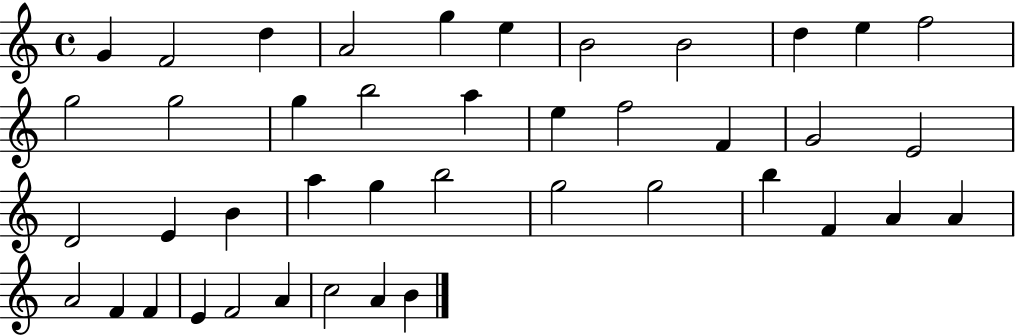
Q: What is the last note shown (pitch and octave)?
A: B4